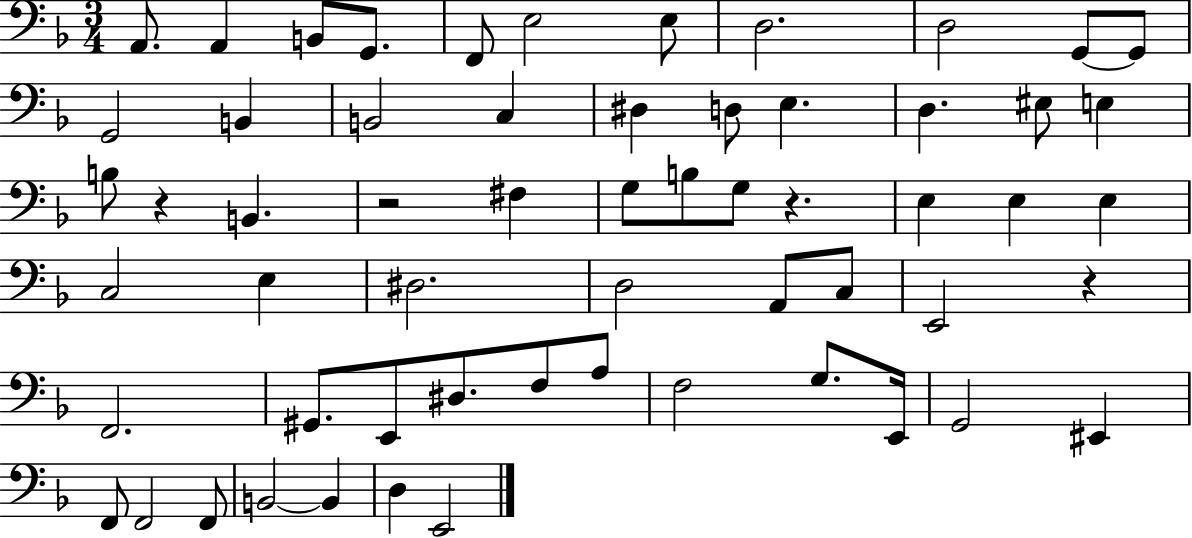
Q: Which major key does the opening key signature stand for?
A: F major